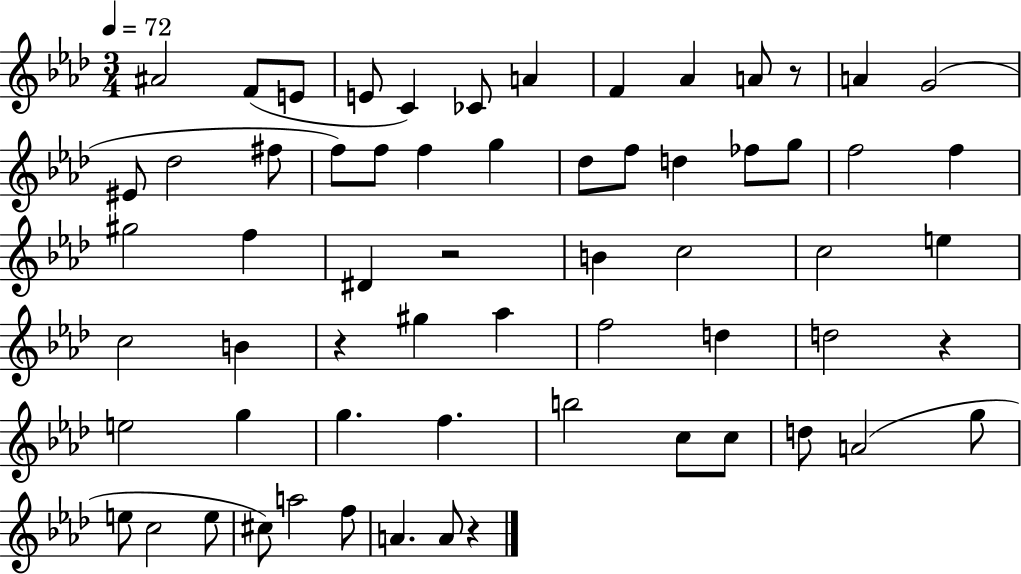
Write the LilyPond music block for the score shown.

{
  \clef treble
  \numericTimeSignature
  \time 3/4
  \key aes \major
  \tempo 4 = 72
  ais'2 f'8( e'8 | e'8 c'4) ces'8 a'4 | f'4 aes'4 a'8 r8 | a'4 g'2( | \break eis'8 des''2 fis''8 | f''8) f''8 f''4 g''4 | des''8 f''8 d''4 fes''8 g''8 | f''2 f''4 | \break gis''2 f''4 | dis'4 r2 | b'4 c''2 | c''2 e''4 | \break c''2 b'4 | r4 gis''4 aes''4 | f''2 d''4 | d''2 r4 | \break e''2 g''4 | g''4. f''4. | b''2 c''8 c''8 | d''8 a'2( g''8 | \break e''8 c''2 e''8 | cis''8) a''2 f''8 | a'4. a'8 r4 | \bar "|."
}